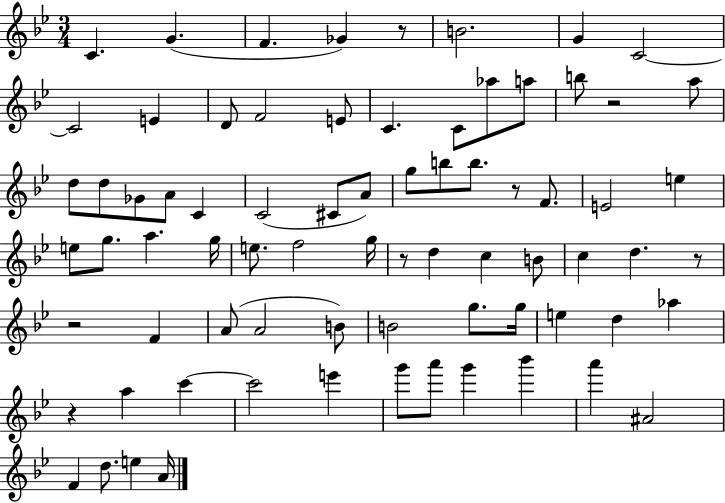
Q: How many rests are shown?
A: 7